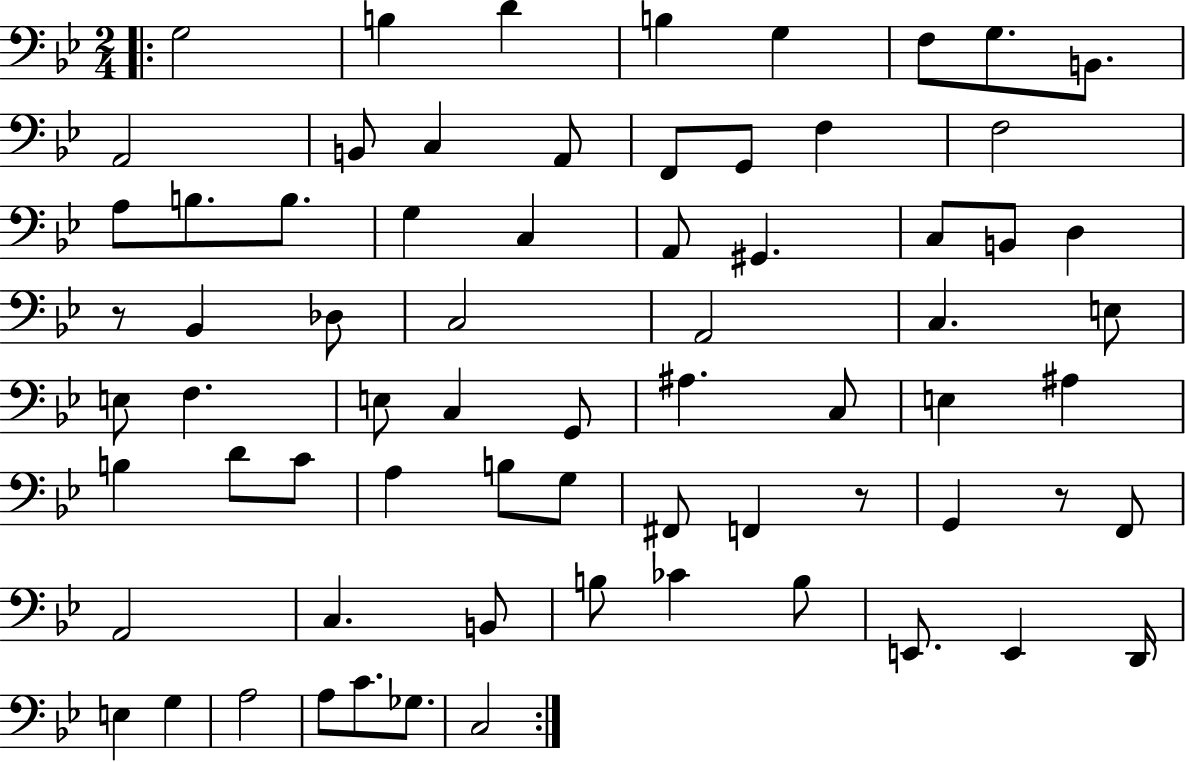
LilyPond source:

{
  \clef bass
  \numericTimeSignature
  \time 2/4
  \key bes \major
  \repeat volta 2 { \bar ".|:" g2 | b4 d'4 | b4 g4 | f8 g8. b,8. | \break a,2 | b,8 c4 a,8 | f,8 g,8 f4 | f2 | \break a8 b8. b8. | g4 c4 | a,8 gis,4. | c8 b,8 d4 | \break r8 bes,4 des8 | c2 | a,2 | c4. e8 | \break e8 f4. | e8 c4 g,8 | ais4. c8 | e4 ais4 | \break b4 d'8 c'8 | a4 b8 g8 | fis,8 f,4 r8 | g,4 r8 f,8 | \break a,2 | c4. b,8 | b8 ces'4 b8 | e,8. e,4 d,16 | \break e4 g4 | a2 | a8 c'8. ges8. | c2 | \break }
}